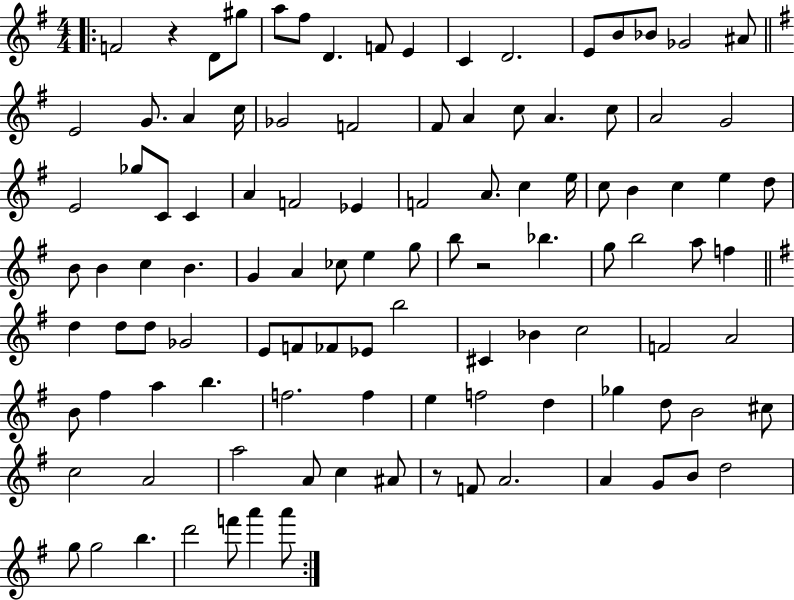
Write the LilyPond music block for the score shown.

{
  \clef treble
  \numericTimeSignature
  \time 4/4
  \key g \major
  \repeat volta 2 { \bar ".|:" f'2 r4 d'8 gis''8 | a''8 fis''8 d'4. f'8 e'4 | c'4 d'2. | e'8 b'8 bes'8 ges'2 ais'8 | \break \bar "||" \break \key g \major e'2 g'8. a'4 c''16 | ges'2 f'2 | fis'8 a'4 c''8 a'4. c''8 | a'2 g'2 | \break e'2 ges''8 c'8 c'4 | a'4 f'2 ees'4 | f'2 a'8. c''4 e''16 | c''8 b'4 c''4 e''4 d''8 | \break b'8 b'4 c''4 b'4. | g'4 a'4 ces''8 e''4 g''8 | b''8 r2 bes''4. | g''8 b''2 a''8 f''4 | \break \bar "||" \break \key e \minor d''4 d''8 d''8 ges'2 | e'8 f'8 fes'8 ees'8 b''2 | cis'4 bes'4 c''2 | f'2 a'2 | \break b'8 fis''4 a''4 b''4. | f''2. f''4 | e''4 f''2 d''4 | ges''4 d''8 b'2 cis''8 | \break c''2 a'2 | a''2 a'8 c''4 ais'8 | r8 f'8 a'2. | a'4 g'8 b'8 d''2 | \break g''8 g''2 b''4. | d'''2 f'''8 a'''4 a'''8 | }
}